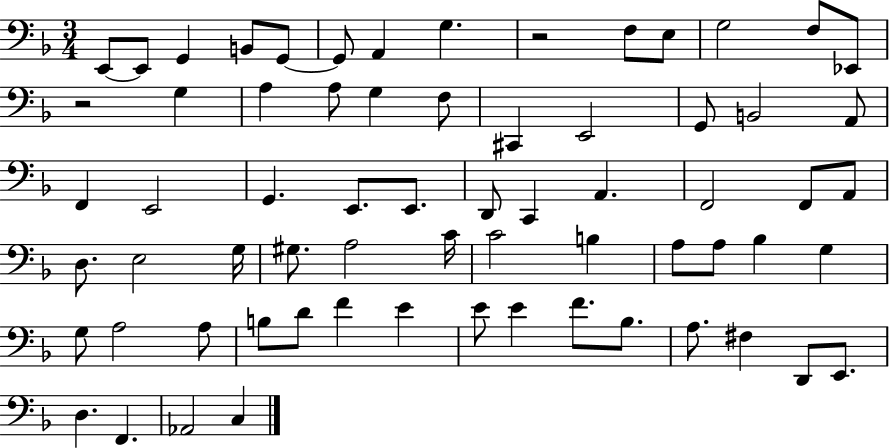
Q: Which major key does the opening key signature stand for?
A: F major